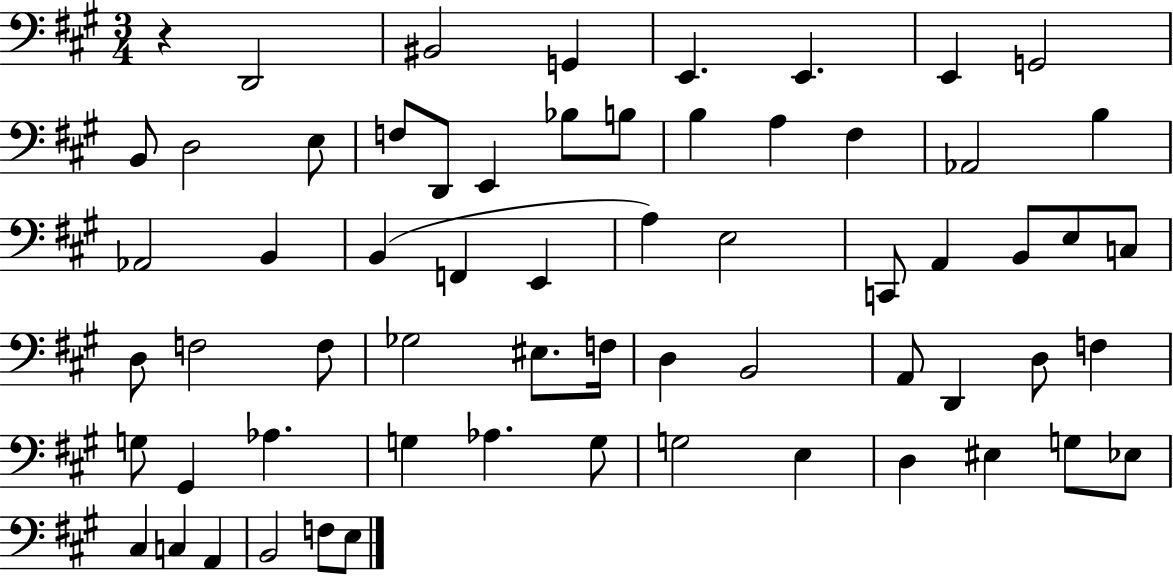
R/q D2/h B#2/h G2/q E2/q. E2/q. E2/q G2/h B2/e D3/h E3/e F3/e D2/e E2/q Bb3/e B3/e B3/q A3/q F#3/q Ab2/h B3/q Ab2/h B2/q B2/q F2/q E2/q A3/q E3/h C2/e A2/q B2/e E3/e C3/e D3/e F3/h F3/e Gb3/h E#3/e. F3/s D3/q B2/h A2/e D2/q D3/e F3/q G3/e G#2/q Ab3/q. G3/q Ab3/q. G3/e G3/h E3/q D3/q E#3/q G3/e Eb3/e C#3/q C3/q A2/q B2/h F3/e E3/e